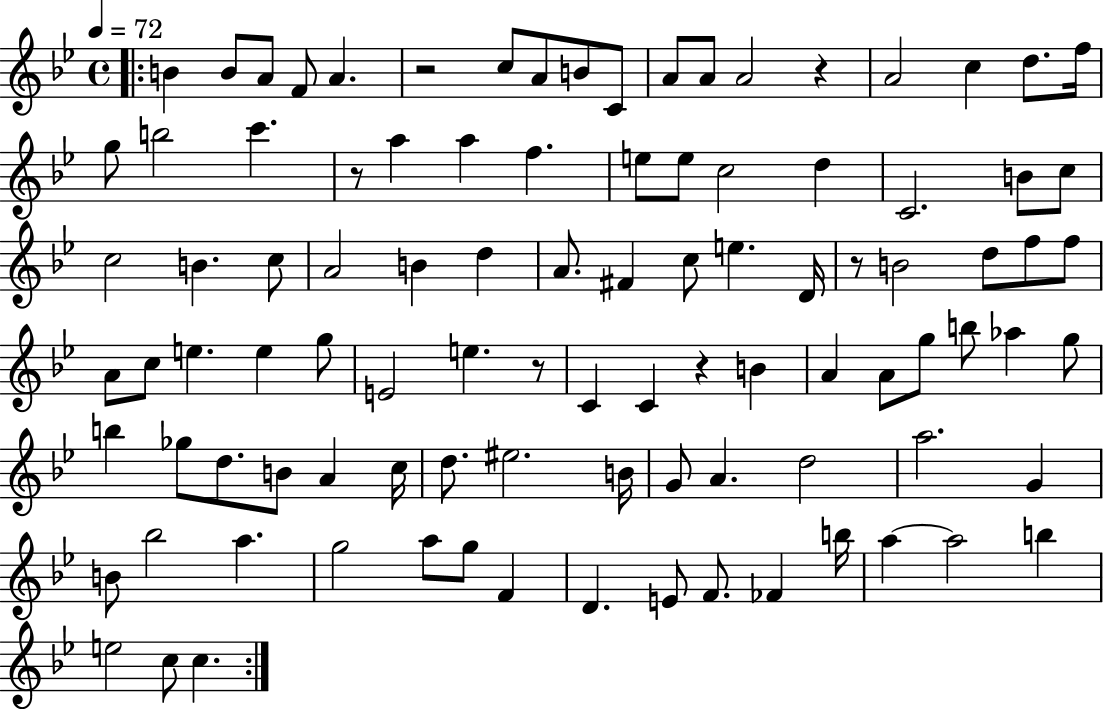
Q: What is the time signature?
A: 4/4